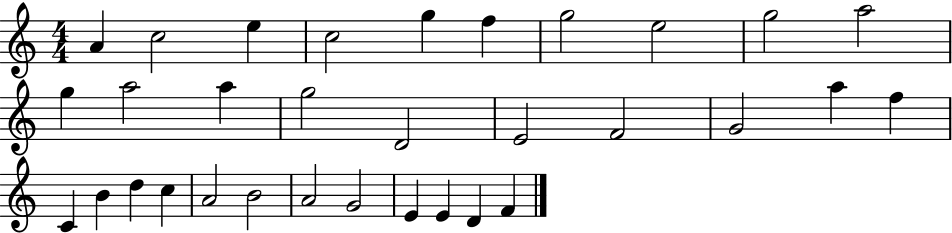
A4/q C5/h E5/q C5/h G5/q F5/q G5/h E5/h G5/h A5/h G5/q A5/h A5/q G5/h D4/h E4/h F4/h G4/h A5/q F5/q C4/q B4/q D5/q C5/q A4/h B4/h A4/h G4/h E4/q E4/q D4/q F4/q